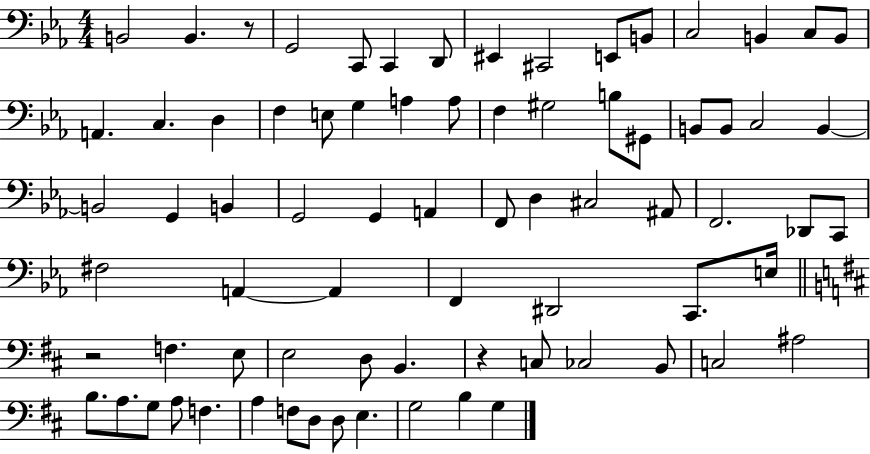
{
  \clef bass
  \numericTimeSignature
  \time 4/4
  \key ees \major
  b,2 b,4. r8 | g,2 c,8 c,4 d,8 | eis,4 cis,2 e,8 b,8 | c2 b,4 c8 b,8 | \break a,4. c4. d4 | f4 e8 g4 a4 a8 | f4 gis2 b8 gis,8 | b,8 b,8 c2 b,4~ | \break b,2 g,4 b,4 | g,2 g,4 a,4 | f,8 d4 cis2 ais,8 | f,2. des,8 c,8 | \break fis2 a,4~ a,4 | f,4 dis,2 c,8. e16 | \bar "||" \break \key d \major r2 f4. e8 | e2 d8 b,4. | r4 c8 ces2 b,8 | c2 ais2 | \break b8. a8. g8 a8 f4. | a4 f8 d8 d8 e4. | g2 b4 g4 | \bar "|."
}